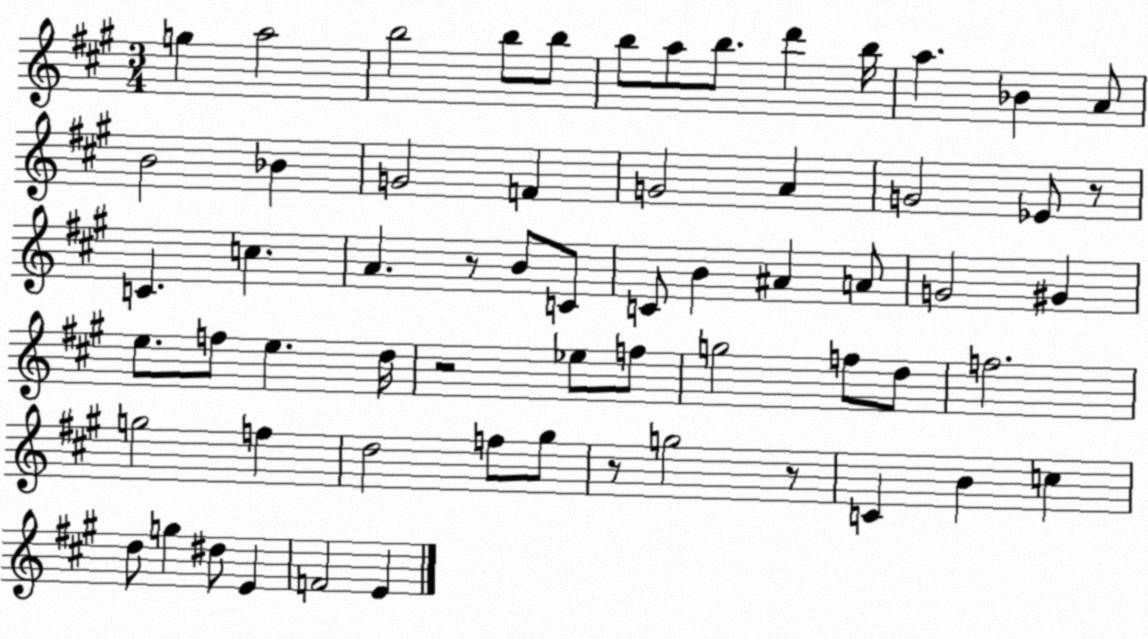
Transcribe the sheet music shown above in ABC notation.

X:1
T:
M:3/4
L:1/8
K:A
=g2 a4 | b4 b b | b a b3/2 d'2 b/2 | a3 _B2 A |
B4 _B2 | =G4 =F2 | =G4 A2 | =G4 _E z |
=C3 =c3 | A3 z B =C | =C B2 ^A2 =A | =G4 ^G2 |
e3/2 =f e3 d/2 | z4 _e =f | =g4 =f d | =f6 |
=g4 =f2 | d4 =f g | z =g4 z | =C2 B2 =c2 |
d =g2 ^d E2 | =F4 E2 |]